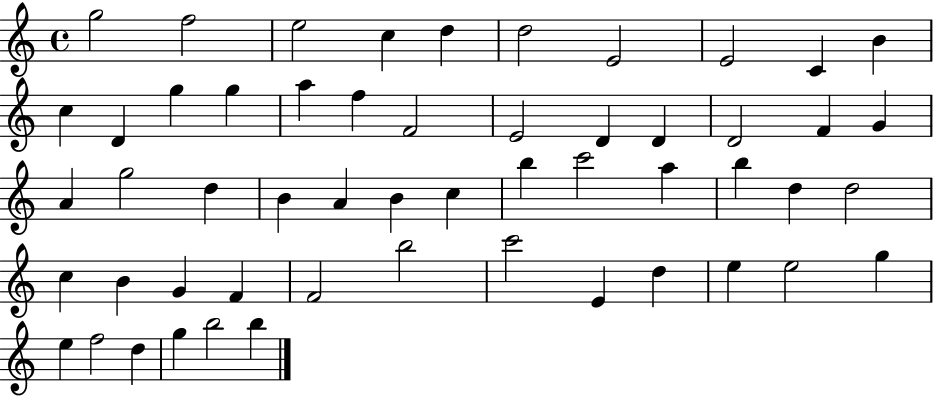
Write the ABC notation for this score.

X:1
T:
M:C
L:1/8
K:C
g4 f4 | e4 c2 d2 | d4 E4 | E4 C2 B2 |
c2 D2 g2 g2 | a2 f2 F4 | E4 D2 D2 | D4 F2 G2 |
A2 g4 d2 | B2 A2 B2 c2 | b2 c'4 a2 | b2 d2 d4 |
c2 B2 G2 F2 | F4 b4 | c'4 E2 d2 | e2 e4 g2 |
e2 f4 d2 | g2 b4 b2 |]